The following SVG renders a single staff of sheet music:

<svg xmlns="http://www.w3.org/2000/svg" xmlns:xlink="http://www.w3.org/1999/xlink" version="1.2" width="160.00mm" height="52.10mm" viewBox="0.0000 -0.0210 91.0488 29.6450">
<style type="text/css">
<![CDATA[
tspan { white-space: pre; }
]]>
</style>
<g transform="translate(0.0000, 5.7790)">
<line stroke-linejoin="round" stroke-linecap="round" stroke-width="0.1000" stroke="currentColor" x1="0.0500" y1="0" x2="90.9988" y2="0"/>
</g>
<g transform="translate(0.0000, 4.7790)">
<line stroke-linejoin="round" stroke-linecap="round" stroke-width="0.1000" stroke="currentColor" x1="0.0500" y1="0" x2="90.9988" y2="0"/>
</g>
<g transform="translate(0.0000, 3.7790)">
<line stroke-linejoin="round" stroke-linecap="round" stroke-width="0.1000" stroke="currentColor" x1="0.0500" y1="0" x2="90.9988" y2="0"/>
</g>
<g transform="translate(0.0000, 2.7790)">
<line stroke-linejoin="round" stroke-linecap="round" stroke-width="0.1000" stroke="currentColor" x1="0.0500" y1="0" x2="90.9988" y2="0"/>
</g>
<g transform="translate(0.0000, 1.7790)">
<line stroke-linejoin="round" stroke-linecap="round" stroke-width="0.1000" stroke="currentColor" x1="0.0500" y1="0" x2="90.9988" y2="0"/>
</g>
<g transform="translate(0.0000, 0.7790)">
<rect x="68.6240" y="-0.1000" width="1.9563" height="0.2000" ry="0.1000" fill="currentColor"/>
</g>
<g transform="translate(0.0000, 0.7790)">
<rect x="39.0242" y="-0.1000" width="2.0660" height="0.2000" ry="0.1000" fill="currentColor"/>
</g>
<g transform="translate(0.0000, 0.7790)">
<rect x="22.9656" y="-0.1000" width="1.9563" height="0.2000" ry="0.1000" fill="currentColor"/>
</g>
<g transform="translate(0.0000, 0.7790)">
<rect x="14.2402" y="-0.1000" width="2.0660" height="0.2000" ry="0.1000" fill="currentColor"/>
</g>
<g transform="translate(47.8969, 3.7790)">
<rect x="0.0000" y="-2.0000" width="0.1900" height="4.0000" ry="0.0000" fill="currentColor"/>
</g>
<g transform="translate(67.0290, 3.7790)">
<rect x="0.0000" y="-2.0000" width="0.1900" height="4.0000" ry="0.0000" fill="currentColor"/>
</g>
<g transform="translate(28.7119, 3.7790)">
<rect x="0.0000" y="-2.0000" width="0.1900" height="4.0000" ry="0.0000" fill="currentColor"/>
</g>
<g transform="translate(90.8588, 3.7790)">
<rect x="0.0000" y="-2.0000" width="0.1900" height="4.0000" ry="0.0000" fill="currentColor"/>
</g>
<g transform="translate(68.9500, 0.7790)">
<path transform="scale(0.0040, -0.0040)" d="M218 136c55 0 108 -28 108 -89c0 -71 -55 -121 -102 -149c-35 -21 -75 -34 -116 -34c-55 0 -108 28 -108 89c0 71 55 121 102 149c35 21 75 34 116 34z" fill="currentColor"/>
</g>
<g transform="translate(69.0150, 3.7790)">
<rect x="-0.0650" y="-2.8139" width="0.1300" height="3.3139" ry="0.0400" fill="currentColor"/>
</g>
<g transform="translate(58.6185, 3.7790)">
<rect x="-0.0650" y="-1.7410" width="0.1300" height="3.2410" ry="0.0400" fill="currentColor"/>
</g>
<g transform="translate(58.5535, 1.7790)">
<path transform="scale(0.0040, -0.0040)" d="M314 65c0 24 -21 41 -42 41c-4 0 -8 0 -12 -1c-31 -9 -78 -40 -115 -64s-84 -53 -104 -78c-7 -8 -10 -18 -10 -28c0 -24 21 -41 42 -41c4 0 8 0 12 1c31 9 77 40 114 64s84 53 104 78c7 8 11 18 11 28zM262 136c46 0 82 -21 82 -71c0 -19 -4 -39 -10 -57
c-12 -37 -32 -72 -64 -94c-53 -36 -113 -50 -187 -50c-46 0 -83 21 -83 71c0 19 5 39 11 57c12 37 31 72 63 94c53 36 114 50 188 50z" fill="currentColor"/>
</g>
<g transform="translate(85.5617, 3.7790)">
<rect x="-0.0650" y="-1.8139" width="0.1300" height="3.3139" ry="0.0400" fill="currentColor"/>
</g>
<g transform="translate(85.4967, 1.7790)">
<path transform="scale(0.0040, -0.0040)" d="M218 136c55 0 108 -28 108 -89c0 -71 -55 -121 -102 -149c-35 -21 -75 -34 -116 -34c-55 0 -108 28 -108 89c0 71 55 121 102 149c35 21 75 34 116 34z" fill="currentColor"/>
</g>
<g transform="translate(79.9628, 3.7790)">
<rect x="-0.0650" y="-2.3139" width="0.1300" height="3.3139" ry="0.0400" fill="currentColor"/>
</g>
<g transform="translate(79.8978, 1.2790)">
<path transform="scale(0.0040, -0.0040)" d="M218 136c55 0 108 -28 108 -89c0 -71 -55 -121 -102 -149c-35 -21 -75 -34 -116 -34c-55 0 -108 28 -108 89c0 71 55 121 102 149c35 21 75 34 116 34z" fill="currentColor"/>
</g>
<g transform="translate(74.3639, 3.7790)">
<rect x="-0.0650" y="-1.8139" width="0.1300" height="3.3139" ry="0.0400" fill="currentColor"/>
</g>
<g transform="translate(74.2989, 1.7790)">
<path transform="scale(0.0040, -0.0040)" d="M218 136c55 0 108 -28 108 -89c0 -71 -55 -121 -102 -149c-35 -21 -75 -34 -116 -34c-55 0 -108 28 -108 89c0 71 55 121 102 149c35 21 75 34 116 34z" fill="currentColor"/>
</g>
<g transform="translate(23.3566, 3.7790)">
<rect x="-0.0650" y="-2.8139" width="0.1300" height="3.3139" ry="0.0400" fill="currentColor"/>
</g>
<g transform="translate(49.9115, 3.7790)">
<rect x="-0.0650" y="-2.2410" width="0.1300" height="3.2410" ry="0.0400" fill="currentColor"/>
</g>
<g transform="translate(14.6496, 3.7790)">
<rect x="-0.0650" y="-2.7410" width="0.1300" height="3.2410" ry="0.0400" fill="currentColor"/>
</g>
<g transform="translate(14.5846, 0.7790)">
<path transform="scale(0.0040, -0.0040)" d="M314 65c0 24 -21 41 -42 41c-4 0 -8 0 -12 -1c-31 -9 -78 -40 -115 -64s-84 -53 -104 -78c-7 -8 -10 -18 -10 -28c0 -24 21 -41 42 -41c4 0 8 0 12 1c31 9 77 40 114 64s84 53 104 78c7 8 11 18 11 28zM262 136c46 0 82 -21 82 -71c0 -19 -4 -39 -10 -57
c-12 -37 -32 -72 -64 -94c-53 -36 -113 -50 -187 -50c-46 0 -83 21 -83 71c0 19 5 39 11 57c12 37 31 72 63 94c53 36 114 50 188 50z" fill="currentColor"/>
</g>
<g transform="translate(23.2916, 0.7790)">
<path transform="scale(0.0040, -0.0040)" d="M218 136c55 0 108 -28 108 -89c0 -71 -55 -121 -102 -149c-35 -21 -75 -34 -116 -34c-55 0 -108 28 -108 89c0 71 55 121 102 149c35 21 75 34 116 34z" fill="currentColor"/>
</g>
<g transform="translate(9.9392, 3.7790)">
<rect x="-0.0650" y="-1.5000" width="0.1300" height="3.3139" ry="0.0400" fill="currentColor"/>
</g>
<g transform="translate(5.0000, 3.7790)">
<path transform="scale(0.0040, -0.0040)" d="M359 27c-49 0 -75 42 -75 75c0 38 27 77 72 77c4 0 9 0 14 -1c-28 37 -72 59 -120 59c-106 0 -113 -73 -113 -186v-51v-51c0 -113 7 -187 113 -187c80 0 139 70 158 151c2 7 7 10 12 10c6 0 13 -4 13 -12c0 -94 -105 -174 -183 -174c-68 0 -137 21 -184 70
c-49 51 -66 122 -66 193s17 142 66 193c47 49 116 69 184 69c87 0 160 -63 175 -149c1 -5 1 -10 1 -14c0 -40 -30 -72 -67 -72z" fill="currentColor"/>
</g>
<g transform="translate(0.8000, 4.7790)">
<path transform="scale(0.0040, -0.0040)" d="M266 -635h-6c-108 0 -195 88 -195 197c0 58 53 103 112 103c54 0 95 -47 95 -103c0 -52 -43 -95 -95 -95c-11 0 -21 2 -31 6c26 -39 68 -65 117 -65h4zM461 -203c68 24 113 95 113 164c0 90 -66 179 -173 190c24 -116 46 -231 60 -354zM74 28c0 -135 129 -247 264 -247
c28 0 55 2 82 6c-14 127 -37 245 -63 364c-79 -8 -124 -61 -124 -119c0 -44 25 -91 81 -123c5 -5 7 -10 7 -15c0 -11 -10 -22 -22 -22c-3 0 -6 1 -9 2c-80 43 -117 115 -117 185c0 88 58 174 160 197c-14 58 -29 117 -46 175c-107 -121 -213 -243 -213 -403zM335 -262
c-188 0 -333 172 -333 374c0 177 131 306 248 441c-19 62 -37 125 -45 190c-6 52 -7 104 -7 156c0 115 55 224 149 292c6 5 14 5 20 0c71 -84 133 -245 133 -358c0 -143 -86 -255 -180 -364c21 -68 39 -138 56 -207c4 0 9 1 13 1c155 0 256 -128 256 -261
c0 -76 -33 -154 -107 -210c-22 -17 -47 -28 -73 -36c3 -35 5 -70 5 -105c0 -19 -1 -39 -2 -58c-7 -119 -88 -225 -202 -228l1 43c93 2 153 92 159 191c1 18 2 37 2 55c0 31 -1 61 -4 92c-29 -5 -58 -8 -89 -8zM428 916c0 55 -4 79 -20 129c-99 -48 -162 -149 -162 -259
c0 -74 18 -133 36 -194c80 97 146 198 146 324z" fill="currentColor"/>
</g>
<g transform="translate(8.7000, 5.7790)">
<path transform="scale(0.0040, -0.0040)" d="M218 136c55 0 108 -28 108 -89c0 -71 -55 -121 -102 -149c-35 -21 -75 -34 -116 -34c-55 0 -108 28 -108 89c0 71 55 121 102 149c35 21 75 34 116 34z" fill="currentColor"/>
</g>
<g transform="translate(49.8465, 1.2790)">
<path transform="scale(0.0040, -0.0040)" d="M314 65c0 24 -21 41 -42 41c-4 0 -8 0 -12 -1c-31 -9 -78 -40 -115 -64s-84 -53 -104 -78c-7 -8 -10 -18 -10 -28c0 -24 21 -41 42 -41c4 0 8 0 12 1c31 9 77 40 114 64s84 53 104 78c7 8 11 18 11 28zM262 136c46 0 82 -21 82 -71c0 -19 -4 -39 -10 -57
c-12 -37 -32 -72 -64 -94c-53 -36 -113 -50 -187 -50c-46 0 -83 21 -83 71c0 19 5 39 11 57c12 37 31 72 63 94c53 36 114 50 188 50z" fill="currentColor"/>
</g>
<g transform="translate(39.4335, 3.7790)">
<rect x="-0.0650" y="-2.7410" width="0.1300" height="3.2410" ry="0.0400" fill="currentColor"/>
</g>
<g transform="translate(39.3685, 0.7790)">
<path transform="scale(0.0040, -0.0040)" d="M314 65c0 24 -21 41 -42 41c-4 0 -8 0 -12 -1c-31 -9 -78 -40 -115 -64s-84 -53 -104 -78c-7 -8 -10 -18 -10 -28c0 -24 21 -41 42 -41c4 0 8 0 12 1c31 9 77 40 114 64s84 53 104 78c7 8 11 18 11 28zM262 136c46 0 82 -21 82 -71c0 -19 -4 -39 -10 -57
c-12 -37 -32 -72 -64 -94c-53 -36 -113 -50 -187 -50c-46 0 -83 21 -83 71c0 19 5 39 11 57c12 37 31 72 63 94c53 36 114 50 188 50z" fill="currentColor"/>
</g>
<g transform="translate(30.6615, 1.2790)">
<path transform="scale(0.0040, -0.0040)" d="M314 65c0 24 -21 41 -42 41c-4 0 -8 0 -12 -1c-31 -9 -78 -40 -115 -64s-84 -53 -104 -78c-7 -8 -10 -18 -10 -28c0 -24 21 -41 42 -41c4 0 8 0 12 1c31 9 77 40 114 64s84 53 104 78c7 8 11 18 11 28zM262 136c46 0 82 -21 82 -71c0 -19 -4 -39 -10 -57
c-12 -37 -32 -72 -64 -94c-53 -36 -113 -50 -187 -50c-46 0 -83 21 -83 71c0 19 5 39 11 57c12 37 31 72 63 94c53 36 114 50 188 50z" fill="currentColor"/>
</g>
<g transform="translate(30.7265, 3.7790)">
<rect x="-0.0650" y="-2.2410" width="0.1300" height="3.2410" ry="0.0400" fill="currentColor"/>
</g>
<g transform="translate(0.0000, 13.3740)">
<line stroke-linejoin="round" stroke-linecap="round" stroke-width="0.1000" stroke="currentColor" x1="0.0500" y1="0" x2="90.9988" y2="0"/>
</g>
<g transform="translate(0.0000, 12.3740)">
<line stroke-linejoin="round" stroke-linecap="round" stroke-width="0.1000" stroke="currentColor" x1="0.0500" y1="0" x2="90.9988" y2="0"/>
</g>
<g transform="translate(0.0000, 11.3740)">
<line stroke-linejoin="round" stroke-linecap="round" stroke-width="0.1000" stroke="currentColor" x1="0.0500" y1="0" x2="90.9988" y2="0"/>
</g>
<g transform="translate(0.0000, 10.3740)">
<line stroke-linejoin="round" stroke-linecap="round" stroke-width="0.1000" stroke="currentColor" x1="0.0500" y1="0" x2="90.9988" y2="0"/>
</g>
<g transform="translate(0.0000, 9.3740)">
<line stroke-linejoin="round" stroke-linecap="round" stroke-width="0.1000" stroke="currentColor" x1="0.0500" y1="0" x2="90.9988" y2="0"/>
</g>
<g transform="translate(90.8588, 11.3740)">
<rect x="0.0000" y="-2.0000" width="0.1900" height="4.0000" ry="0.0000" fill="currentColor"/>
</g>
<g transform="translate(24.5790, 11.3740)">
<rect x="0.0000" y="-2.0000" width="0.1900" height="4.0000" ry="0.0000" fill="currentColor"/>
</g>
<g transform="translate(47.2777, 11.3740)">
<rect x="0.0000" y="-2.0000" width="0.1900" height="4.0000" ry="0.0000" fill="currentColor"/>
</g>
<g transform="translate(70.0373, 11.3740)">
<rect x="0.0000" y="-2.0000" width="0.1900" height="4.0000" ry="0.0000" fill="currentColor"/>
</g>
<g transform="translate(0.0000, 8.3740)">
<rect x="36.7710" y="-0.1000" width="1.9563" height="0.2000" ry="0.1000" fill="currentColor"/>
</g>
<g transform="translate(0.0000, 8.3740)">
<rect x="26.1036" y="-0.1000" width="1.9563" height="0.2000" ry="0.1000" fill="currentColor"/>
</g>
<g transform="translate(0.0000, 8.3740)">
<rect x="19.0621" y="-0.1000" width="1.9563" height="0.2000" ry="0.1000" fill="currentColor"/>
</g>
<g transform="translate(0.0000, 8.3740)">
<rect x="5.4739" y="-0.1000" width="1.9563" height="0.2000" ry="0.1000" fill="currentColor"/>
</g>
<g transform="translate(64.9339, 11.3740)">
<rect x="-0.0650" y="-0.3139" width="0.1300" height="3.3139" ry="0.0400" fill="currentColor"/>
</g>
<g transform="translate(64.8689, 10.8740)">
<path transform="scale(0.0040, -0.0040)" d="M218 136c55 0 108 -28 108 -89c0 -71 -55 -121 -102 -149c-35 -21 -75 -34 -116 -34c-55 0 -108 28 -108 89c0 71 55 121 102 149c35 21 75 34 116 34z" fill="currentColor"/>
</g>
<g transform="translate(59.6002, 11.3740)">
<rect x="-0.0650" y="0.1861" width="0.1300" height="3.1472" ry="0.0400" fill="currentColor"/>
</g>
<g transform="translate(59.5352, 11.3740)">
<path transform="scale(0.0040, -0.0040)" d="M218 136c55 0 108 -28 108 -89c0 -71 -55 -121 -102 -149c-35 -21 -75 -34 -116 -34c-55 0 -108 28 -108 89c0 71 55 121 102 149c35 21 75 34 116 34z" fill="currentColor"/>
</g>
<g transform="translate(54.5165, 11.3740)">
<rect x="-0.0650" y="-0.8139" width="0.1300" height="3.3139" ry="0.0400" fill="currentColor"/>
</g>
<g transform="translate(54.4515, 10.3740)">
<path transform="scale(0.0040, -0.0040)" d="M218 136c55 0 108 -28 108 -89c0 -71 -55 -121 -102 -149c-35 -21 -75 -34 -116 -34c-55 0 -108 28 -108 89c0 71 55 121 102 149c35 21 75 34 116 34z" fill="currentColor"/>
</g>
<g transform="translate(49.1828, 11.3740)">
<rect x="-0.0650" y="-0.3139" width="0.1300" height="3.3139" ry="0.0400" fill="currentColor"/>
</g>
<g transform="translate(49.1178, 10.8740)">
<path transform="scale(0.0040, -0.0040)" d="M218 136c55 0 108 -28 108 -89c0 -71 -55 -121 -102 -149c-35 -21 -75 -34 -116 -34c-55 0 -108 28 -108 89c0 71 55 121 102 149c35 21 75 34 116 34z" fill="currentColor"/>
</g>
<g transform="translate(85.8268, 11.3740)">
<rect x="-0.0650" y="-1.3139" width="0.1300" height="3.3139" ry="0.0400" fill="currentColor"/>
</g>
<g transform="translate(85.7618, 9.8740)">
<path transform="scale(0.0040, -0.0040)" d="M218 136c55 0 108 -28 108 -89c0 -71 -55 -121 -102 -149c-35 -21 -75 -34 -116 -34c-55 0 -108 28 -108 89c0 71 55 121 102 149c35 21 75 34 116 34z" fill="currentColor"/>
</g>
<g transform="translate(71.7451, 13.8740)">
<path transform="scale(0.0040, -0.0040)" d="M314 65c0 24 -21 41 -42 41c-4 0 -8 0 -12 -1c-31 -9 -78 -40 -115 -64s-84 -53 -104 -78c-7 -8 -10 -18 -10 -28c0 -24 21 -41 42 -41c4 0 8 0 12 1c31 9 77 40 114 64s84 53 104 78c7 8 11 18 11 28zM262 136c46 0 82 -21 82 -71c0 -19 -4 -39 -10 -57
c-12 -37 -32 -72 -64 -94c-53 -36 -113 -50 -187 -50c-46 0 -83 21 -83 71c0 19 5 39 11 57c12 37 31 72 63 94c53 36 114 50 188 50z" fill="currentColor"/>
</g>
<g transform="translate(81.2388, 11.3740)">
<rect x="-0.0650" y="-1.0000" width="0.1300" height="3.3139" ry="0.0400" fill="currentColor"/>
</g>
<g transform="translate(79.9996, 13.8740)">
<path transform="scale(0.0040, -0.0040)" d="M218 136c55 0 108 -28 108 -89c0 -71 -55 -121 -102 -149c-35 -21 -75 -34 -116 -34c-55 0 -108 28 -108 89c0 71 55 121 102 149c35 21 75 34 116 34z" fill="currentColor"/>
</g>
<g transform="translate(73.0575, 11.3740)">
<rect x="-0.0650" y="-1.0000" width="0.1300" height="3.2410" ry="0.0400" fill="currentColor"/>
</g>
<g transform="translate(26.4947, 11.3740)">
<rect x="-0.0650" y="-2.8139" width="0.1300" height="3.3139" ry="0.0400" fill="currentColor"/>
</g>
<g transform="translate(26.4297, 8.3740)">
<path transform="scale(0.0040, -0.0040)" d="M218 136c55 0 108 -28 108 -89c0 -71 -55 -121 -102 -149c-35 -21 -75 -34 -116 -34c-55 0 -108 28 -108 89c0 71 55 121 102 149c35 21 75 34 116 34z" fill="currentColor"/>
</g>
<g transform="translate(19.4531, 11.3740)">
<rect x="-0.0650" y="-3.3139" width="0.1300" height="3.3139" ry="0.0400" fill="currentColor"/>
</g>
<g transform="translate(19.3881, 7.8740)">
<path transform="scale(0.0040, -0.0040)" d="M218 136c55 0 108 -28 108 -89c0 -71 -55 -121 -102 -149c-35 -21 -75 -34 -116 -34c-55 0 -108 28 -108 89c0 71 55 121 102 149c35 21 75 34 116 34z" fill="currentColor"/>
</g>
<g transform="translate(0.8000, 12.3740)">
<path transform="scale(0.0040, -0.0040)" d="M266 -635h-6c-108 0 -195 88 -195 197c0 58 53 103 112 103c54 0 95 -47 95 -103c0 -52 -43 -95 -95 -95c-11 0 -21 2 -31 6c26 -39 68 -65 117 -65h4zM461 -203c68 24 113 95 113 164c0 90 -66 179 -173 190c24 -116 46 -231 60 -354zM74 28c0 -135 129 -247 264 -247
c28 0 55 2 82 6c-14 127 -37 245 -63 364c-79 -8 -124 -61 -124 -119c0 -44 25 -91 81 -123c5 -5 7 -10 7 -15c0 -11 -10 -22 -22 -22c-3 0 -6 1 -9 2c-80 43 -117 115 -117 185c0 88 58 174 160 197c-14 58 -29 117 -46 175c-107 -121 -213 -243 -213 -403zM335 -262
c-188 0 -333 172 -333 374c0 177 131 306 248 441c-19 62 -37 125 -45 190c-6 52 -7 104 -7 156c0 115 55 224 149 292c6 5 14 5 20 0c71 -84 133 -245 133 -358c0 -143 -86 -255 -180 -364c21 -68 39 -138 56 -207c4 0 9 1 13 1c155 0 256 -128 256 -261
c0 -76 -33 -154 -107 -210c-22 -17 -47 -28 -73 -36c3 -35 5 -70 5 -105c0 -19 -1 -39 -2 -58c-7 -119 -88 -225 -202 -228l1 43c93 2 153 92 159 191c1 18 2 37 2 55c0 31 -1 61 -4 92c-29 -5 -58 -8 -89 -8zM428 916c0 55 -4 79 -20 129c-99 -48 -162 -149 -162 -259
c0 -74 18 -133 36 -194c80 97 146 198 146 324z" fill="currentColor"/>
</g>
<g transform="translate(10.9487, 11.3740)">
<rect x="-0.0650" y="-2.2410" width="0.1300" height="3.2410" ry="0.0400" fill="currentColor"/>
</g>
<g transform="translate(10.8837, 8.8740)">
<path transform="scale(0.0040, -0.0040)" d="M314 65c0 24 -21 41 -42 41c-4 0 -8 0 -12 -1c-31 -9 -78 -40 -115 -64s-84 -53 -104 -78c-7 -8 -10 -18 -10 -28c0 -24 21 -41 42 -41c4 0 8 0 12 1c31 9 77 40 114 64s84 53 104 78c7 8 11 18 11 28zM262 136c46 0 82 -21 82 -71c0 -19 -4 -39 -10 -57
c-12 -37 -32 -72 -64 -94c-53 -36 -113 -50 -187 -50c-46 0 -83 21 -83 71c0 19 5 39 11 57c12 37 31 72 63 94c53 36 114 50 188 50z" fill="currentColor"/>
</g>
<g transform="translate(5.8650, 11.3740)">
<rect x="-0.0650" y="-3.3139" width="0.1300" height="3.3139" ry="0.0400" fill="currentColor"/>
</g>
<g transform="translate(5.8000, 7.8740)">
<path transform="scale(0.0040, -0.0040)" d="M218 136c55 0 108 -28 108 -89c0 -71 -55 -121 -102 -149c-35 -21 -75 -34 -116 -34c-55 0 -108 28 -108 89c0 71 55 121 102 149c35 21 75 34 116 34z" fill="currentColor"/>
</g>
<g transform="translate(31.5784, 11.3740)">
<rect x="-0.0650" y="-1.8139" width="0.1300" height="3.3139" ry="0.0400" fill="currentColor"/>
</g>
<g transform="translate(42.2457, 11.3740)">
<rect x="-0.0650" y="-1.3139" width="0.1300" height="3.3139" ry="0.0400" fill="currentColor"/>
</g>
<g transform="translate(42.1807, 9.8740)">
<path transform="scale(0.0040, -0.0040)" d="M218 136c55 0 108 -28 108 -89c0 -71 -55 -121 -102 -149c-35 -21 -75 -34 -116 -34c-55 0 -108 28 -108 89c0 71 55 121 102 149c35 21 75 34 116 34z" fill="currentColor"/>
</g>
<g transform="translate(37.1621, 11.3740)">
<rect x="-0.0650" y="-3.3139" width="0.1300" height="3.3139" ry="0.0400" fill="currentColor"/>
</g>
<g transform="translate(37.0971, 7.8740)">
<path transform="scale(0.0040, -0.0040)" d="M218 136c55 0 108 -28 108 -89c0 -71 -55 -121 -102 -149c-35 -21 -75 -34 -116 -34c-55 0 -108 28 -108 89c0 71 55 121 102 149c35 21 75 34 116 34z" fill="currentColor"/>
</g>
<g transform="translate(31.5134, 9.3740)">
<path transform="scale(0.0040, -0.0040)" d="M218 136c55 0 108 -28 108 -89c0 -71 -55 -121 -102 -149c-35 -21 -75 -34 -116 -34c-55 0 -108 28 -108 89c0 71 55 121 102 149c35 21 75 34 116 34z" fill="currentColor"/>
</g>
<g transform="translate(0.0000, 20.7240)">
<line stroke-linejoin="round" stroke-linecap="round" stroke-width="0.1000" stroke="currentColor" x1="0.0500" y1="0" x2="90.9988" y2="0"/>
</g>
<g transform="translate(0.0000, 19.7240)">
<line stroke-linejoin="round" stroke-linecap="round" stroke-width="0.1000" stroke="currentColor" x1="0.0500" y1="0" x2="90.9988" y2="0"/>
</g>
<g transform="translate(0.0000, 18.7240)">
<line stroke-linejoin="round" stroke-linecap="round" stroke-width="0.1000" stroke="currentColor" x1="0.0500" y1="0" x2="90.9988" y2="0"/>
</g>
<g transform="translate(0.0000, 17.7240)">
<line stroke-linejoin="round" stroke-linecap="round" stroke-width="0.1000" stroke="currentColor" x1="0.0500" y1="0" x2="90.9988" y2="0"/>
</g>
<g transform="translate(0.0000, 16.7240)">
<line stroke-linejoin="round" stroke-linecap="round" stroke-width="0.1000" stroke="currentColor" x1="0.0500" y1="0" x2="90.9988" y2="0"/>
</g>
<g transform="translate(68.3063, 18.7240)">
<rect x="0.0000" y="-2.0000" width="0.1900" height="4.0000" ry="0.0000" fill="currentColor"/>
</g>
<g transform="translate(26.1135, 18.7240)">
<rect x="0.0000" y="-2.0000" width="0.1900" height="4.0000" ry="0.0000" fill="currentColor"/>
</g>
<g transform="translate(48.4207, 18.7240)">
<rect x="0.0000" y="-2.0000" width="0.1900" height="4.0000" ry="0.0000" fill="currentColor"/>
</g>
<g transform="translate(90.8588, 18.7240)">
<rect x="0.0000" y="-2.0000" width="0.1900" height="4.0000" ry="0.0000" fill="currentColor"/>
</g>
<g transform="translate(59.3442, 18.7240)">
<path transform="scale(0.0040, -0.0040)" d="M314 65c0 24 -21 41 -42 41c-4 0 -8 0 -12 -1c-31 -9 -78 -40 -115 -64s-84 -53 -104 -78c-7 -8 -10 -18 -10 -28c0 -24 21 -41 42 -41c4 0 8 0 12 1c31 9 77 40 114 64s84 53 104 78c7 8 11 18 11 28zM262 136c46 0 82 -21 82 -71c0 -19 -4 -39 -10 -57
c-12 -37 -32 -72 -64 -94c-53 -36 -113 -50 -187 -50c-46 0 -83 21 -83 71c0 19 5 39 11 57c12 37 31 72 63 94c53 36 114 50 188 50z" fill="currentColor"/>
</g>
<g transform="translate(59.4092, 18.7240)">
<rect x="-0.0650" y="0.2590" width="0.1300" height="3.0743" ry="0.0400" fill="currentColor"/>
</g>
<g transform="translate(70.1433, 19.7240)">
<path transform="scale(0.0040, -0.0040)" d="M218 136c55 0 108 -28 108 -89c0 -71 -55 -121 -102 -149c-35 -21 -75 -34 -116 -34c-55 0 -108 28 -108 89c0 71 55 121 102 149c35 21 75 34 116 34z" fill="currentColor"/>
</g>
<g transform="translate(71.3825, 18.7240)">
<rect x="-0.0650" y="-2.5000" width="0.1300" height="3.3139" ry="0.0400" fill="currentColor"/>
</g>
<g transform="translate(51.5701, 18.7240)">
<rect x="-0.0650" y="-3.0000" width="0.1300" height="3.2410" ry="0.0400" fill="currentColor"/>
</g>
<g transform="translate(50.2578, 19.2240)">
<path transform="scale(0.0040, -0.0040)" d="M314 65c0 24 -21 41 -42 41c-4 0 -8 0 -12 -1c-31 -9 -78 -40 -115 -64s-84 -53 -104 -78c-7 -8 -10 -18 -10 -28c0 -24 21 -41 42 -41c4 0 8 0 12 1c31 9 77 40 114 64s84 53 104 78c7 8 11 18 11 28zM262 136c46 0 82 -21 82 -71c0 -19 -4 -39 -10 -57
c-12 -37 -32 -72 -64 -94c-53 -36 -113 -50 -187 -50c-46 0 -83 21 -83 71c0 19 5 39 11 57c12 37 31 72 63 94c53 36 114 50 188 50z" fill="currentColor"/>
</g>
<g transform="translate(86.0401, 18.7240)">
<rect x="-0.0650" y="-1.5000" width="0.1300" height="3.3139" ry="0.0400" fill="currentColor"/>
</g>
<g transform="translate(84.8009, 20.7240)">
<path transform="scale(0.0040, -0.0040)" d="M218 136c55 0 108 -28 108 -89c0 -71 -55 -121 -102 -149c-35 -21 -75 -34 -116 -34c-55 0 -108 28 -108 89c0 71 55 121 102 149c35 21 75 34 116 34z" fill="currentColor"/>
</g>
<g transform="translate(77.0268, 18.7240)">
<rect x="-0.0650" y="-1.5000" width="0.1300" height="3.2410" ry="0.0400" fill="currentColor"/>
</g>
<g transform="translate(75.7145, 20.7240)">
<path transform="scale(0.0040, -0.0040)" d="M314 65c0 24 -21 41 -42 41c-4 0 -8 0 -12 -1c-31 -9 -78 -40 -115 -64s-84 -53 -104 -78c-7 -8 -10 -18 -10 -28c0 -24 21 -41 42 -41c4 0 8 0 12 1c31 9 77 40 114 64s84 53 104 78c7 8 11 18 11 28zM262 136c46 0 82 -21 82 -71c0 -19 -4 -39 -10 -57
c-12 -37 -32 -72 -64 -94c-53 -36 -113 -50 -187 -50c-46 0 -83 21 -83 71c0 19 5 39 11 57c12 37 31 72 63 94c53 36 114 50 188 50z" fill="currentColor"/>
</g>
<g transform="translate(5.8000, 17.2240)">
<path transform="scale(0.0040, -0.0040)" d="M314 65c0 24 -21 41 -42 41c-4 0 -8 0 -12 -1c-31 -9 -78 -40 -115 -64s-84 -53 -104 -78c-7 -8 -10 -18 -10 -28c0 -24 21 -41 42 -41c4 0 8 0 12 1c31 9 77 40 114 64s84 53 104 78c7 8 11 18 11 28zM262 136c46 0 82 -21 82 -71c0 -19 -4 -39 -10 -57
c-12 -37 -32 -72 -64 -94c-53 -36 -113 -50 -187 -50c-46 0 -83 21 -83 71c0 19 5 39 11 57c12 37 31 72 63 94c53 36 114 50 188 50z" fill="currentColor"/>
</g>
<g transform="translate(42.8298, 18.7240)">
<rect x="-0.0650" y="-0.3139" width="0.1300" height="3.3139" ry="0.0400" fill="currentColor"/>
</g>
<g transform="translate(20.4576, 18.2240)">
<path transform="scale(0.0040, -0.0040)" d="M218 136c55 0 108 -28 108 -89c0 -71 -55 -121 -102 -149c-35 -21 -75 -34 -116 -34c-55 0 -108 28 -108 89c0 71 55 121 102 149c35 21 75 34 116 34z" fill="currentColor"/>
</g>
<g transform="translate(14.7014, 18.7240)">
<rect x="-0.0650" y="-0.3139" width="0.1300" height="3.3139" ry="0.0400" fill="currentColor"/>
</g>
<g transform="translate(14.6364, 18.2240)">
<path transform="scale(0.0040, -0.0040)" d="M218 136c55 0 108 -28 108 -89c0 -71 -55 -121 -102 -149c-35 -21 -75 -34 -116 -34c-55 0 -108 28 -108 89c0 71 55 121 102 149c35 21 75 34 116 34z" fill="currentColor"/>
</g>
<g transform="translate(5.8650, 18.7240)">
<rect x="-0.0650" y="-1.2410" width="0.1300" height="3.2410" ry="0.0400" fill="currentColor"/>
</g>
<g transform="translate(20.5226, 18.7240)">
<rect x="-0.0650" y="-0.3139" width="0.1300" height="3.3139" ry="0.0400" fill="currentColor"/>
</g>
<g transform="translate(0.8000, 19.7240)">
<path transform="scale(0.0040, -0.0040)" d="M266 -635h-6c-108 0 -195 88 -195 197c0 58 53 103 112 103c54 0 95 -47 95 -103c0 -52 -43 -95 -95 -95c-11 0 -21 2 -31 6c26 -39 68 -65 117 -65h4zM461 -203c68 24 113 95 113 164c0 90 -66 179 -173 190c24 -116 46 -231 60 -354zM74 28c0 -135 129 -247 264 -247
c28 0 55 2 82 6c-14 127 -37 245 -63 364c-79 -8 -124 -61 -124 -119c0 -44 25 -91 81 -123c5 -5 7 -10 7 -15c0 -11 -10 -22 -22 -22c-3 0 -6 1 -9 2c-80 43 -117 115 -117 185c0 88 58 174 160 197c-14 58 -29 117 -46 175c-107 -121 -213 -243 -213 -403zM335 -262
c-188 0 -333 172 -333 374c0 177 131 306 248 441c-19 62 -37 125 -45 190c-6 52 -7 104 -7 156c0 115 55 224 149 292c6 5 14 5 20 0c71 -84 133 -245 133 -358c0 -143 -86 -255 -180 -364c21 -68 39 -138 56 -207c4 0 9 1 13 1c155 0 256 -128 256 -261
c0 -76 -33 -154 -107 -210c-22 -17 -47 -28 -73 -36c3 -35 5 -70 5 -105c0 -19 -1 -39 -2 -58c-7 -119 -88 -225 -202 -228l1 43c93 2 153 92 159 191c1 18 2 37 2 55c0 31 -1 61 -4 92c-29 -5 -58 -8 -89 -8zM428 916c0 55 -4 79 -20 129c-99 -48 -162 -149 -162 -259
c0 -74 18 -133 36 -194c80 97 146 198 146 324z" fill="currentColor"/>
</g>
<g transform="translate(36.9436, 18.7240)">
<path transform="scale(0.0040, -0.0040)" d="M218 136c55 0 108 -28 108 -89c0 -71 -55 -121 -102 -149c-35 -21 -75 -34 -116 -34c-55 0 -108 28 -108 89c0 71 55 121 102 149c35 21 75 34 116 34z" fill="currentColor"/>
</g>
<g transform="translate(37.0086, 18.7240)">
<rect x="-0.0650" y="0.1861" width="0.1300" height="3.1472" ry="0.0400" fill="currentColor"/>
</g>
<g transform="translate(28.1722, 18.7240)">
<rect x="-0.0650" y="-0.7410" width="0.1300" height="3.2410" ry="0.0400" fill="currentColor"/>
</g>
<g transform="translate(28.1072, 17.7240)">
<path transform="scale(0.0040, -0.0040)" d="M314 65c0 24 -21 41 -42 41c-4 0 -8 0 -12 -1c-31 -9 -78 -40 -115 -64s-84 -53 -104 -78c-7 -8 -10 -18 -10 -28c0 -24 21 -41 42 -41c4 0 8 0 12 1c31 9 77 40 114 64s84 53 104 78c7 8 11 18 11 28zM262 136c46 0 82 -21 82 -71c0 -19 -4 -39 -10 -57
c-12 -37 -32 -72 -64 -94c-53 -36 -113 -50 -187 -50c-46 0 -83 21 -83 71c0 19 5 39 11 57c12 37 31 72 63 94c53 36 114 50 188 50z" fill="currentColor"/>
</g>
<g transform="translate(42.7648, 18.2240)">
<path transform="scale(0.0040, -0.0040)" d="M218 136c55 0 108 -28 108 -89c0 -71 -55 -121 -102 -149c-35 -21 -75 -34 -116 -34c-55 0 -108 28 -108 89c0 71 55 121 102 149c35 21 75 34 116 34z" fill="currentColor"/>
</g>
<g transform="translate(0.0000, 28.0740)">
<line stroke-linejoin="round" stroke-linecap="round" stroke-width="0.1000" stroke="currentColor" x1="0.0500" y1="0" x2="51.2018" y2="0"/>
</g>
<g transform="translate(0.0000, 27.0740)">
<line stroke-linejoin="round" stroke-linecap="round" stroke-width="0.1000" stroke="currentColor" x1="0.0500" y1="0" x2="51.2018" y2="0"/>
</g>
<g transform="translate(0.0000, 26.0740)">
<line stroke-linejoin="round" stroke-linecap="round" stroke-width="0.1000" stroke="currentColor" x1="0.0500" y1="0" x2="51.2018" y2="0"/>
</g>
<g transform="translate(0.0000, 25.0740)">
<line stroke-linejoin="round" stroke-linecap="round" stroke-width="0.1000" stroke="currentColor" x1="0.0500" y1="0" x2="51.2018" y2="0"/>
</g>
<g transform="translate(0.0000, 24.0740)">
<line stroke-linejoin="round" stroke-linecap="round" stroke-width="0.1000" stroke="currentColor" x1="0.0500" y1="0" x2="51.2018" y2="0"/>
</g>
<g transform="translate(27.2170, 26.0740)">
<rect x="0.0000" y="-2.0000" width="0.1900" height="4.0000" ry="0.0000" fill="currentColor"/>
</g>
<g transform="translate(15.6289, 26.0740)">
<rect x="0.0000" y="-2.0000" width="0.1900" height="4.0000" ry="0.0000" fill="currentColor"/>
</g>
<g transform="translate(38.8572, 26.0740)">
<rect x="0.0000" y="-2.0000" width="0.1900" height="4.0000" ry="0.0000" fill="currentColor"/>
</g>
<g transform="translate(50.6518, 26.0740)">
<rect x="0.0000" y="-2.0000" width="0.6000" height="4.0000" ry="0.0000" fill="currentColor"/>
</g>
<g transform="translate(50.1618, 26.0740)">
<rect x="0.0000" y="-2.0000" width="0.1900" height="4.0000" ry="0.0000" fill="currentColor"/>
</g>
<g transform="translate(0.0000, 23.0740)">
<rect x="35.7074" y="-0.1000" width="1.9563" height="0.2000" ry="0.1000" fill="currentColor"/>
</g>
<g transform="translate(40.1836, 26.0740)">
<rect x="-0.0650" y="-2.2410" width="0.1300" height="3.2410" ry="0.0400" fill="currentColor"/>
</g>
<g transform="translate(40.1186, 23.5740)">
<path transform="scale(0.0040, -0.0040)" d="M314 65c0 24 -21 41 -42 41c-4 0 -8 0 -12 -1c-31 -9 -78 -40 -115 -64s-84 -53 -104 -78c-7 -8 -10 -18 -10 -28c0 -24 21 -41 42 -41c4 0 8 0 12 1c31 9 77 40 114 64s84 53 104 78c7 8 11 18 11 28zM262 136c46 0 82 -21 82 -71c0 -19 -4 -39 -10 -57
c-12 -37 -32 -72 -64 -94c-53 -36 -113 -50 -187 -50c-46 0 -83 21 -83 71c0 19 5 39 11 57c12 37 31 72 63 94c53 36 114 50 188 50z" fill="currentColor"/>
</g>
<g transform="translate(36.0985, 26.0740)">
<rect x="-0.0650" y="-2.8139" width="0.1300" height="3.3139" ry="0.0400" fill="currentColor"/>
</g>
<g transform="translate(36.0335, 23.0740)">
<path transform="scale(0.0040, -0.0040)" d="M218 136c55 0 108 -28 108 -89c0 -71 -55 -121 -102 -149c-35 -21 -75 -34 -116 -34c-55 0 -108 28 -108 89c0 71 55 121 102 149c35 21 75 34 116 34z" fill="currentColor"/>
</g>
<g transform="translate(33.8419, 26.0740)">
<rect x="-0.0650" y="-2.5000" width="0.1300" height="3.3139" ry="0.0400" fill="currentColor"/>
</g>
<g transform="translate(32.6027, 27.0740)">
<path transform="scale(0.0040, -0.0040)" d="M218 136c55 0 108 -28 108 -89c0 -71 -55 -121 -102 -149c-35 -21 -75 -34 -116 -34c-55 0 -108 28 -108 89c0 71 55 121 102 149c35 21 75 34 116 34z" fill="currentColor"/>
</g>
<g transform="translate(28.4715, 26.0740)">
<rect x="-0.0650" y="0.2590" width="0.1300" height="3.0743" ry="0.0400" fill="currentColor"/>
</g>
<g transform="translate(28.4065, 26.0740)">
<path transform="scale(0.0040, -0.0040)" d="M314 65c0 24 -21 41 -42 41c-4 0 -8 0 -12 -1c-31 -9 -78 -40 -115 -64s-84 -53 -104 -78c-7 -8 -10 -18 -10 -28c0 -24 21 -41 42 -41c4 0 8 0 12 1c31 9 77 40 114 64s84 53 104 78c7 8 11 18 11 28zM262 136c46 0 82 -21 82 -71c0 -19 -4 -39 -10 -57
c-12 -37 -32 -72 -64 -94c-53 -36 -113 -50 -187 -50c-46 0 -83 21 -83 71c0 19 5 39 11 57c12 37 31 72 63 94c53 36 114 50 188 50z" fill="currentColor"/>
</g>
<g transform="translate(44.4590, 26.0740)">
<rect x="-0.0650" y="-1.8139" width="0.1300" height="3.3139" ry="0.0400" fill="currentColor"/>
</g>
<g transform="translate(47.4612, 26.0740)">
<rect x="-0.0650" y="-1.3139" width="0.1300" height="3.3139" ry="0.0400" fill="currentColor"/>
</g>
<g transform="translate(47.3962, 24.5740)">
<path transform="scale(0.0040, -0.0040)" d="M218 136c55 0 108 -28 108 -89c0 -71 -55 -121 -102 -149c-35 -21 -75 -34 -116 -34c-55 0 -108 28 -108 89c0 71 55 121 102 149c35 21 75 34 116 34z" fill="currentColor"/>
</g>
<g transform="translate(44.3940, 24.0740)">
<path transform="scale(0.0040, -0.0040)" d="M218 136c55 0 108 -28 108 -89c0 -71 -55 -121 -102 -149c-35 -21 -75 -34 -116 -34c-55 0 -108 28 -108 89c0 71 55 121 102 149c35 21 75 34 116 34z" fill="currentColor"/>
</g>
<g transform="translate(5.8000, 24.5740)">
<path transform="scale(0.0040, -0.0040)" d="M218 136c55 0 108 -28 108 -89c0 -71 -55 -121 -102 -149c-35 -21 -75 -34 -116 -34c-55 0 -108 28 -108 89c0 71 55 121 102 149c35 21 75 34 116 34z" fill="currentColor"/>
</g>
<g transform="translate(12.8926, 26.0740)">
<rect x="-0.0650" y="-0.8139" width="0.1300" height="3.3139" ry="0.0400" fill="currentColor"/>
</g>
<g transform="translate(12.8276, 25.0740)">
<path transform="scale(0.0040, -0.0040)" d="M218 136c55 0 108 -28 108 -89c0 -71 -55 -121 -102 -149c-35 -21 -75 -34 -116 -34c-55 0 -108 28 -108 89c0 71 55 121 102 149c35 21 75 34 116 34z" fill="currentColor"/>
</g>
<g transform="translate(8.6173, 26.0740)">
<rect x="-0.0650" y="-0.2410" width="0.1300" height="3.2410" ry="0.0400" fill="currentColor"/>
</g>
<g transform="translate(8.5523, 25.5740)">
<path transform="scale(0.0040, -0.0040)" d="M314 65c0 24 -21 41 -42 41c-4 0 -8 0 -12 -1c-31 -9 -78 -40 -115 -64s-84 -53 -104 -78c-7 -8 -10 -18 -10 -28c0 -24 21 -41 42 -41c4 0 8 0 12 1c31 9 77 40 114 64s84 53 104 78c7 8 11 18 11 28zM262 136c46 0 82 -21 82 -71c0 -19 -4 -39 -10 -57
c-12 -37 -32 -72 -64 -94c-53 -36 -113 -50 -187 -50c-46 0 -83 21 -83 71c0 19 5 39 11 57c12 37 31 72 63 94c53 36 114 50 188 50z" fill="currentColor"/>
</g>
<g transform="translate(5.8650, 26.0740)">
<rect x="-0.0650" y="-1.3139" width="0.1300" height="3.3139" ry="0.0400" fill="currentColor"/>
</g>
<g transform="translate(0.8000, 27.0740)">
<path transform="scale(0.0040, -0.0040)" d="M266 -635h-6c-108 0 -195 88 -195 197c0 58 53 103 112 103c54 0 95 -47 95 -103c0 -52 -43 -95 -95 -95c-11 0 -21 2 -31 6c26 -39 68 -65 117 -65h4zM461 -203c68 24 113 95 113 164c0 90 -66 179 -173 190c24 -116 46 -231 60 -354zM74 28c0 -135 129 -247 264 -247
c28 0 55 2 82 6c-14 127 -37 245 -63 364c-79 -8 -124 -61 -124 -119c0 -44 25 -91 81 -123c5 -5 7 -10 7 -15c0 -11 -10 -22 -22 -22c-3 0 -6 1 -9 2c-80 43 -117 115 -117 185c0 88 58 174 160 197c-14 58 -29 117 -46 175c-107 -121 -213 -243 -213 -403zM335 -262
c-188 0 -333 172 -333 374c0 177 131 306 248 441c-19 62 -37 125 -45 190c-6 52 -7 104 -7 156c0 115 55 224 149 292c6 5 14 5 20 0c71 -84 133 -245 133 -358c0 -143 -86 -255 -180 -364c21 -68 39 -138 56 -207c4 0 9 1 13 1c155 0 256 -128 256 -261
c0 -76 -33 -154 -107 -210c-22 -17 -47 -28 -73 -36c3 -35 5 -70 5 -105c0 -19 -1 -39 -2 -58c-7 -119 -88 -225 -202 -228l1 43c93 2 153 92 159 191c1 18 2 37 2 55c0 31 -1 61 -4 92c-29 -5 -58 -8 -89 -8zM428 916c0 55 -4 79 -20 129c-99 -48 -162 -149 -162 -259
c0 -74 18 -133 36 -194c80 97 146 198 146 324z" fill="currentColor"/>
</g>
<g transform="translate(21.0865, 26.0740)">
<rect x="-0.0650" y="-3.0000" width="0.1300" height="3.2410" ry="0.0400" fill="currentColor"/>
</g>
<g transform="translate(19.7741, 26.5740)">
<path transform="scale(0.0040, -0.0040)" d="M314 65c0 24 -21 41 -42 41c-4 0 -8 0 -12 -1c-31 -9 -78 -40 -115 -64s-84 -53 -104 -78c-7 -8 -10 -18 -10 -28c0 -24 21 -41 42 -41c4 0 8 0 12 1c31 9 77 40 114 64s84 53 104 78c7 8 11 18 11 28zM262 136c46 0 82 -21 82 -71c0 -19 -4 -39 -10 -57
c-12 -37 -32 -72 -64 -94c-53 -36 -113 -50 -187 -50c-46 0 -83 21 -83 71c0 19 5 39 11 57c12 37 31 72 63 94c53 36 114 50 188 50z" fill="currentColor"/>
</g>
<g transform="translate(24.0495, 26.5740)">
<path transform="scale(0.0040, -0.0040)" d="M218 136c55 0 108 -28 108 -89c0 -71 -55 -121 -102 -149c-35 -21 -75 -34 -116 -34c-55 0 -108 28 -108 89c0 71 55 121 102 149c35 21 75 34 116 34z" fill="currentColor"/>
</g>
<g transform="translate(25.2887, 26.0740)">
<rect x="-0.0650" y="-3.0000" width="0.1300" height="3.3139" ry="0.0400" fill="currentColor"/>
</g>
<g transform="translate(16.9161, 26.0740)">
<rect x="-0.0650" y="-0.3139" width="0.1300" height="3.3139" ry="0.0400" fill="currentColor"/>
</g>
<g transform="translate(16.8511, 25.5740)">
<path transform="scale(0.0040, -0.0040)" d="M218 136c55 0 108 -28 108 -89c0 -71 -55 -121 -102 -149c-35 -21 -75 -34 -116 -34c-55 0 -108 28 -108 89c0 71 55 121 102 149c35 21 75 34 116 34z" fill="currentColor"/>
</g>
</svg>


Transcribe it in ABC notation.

X:1
T:
M:C
L:1/8
K:C
E2 a4 a2 | g4 a4 | g4 f4 | a2 f2 g2 f2 |
b2 g4 b2 | a2 f2 b2 e2 | c2 d2 B2 c2 | D4 D2 e2 |
e4 c2 c2 | d4 B2 c2 | A4 B4 | G2 E4 E2 |
e2 c4 d2 | c2 A4 A2 | B4 G2 a2 | g4 f2 e2 |]